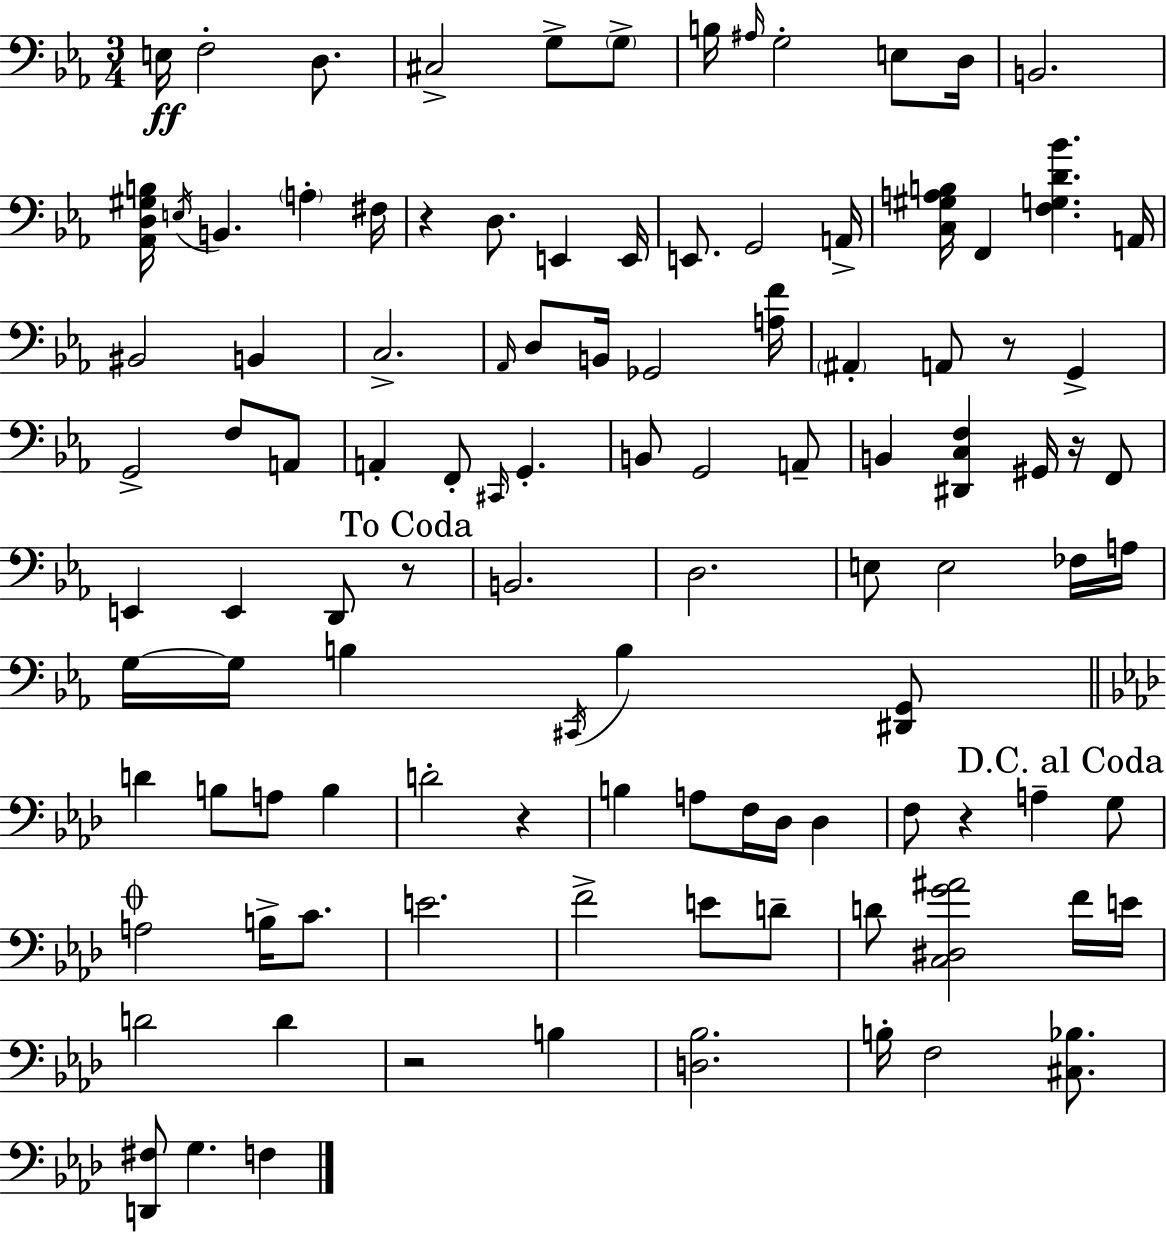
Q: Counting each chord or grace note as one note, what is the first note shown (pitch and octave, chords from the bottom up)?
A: E3